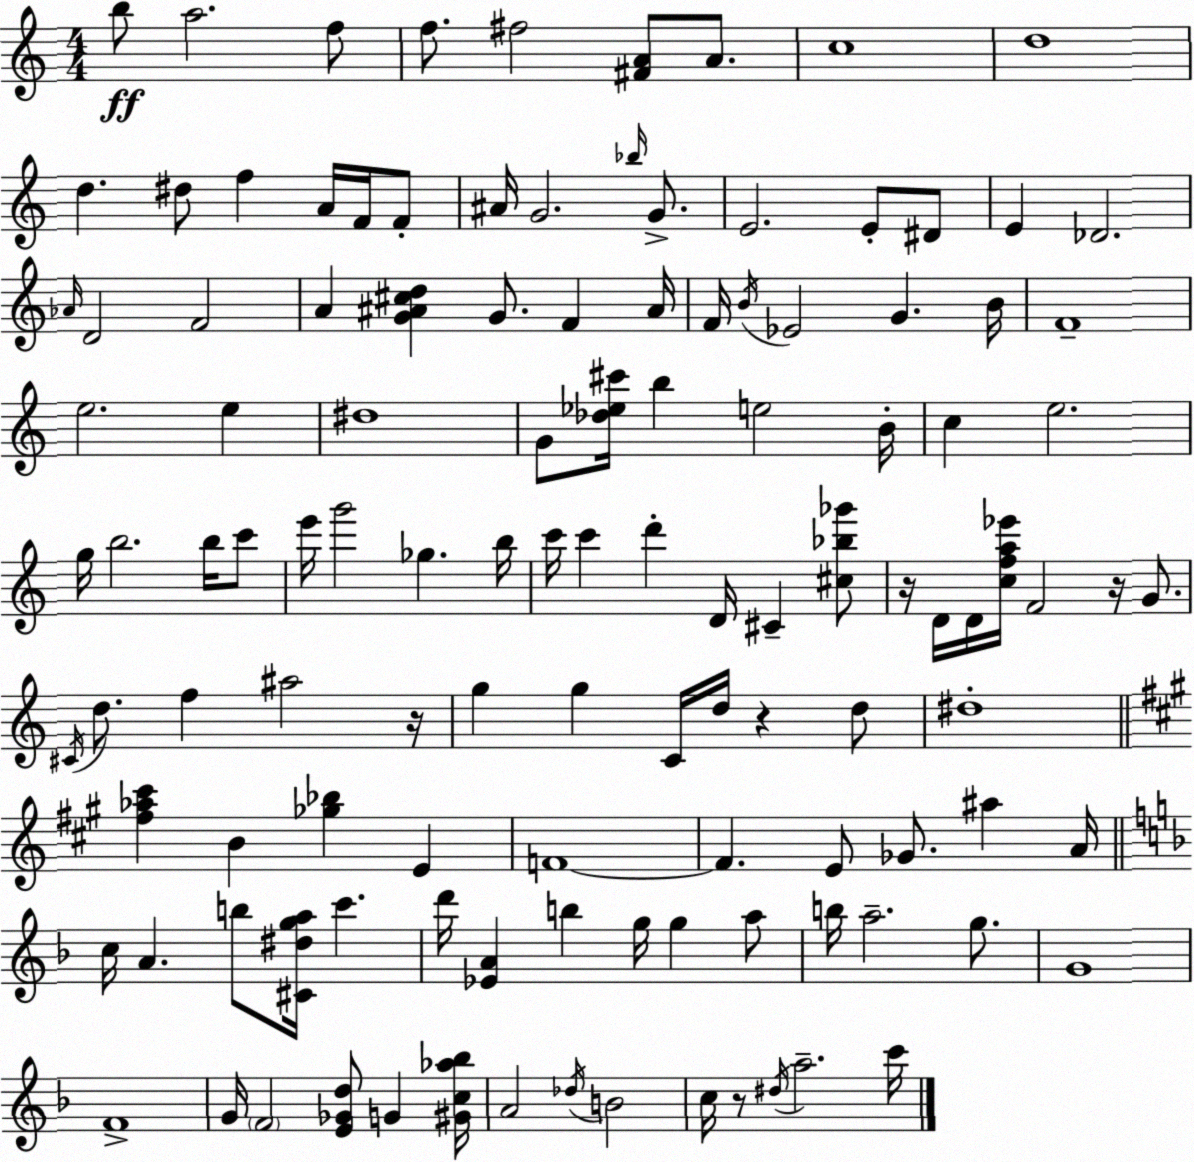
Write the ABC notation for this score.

X:1
T:
M:4/4
L:1/8
K:C
!ff!b a6 f | f3/2 ^f4 [^FA] A3/2 | c8 | d8 |
d3 ^d f2 A/2 F/2 .F | ^A/2 G6 {_b/2} !accent!G3/2 | E6 .E ^D | E2 _D6 |
{_A/2} D4 F4 | A2 [G^A^cd]2 G3/2 F2 ^A/2 | F/2 {/B/2} _E4 G3 B/2 | !tenuto!F8 |
e6 e2 | ^d8 | G [_d_e^c']/2 b2 =e4 .B/2 | c2 e6 |
g/2 b6 b/2 c' | e'/2 g'4 _g3 b/2 | c'/2 c'2 .d'2 D/2 !tenuto!^C2 [^c_b_g'] | z/2 D/2 D/2 [cfa_e']/2 F4 z/2 G3/2 |
{/^C/2} d3/2 f2 ^a4 z/2 | g2 g2 C/2 d/2 z2 d | .^d8 ||
K:A
[f_ac']2 B2 [_g_b]2 E2 | =F8- | =F3 E _G3/2 ^a2 =A/2 ||
K:F
c/2 A3 =b [^C^dga]/2 =c'3 | d'/2 [_EA]2 =b2 g/2 g2 a | =b/2 !tenuto!a6 g3/2 | G8 |
!accent!F8 | G/2 F4 [E_Gd] =G2 [^Gc_ab]/2 | A4 {/_d/2} =B4 | c/2 z {/^d/2} !tenuto!a6 c'/2 |]